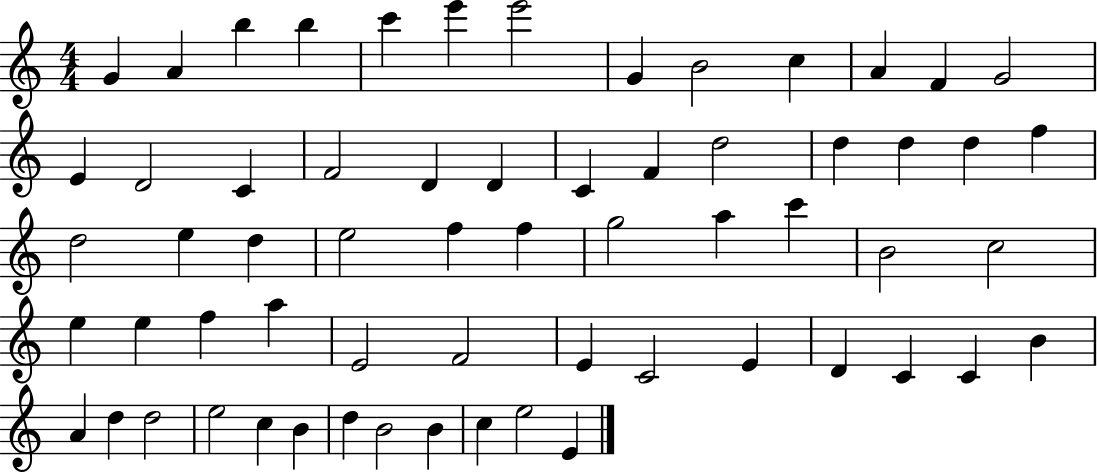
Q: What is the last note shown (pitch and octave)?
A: E4